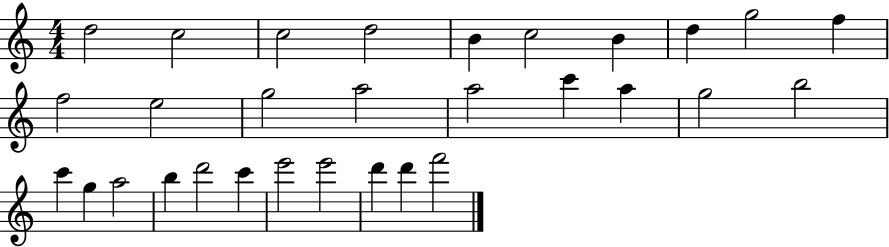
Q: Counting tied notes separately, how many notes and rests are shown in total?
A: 30